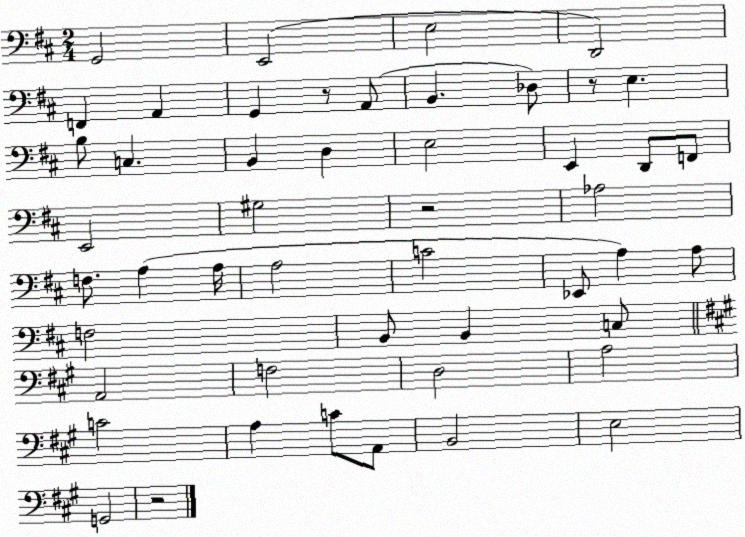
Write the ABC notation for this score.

X:1
T:
M:2/4
L:1/8
K:D clef=bass
G,,4 | (E,,4 | E,4 | D,,4) |
=F,,2 A,,2 | G,,2 z (A,, | B,,3 _D,) | z E,3 |
B, =C,3 | B,,2 D,2 | E,4 | E,,2 D,, =F,, |
E,,4 | ^G,4 | z4 | _A,4 |
=F,3/2 (A,2 A,/2 | A,4 | =C4 | _E,, A,2) A, |
=F,4 | B,, B,,2 =C, ||
K:A clef=bass
A,,4 | =F,4 | D,4 | A,4 |
=C4 | A,2 =C A,, | B,,4 | E,4 |
=G,,4 | z4 |]